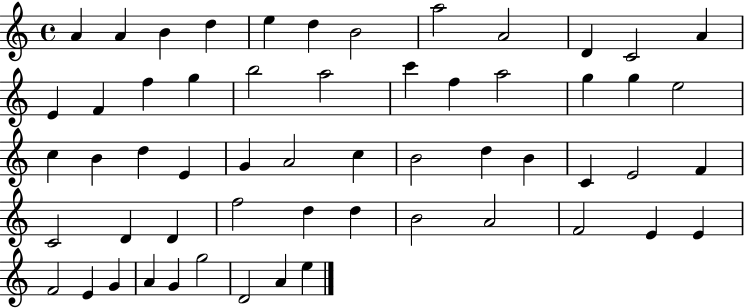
A4/q A4/q B4/q D5/q E5/q D5/q B4/h A5/h A4/h D4/q C4/h A4/q E4/q F4/q F5/q G5/q B5/h A5/h C6/q F5/q A5/h G5/q G5/q E5/h C5/q B4/q D5/q E4/q G4/q A4/h C5/q B4/h D5/q B4/q C4/q E4/h F4/q C4/h D4/q D4/q F5/h D5/q D5/q B4/h A4/h F4/h E4/q E4/q F4/h E4/q G4/q A4/q G4/q G5/h D4/h A4/q E5/q